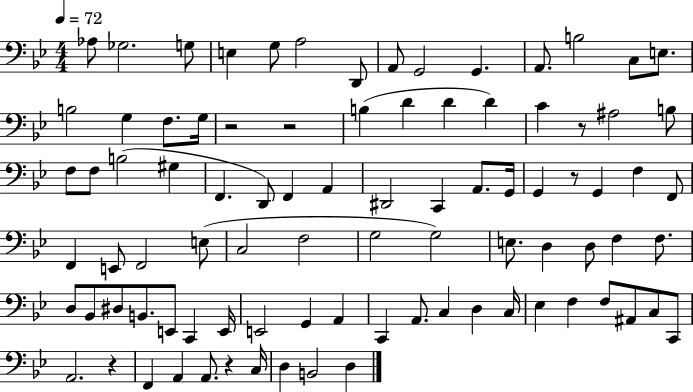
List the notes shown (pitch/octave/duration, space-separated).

Ab3/e Gb3/h. G3/e E3/q G3/e A3/h D2/e A2/e G2/h G2/q. A2/e. B3/h C3/e E3/e. B3/h G3/q F3/e. G3/s R/h R/h B3/q D4/q D4/q D4/q C4/q R/e A#3/h B3/e F3/e F3/e B3/h G#3/q F2/q. D2/e F2/q A2/q D#2/h C2/q A2/e. G2/s G2/q R/e G2/q F3/q F2/e F2/q E2/e F2/h E3/e C3/h F3/h G3/h G3/h E3/e. D3/q D3/e F3/q F3/e. D3/e Bb2/e D#3/e B2/e. E2/e C2/q E2/s E2/h G2/q A2/q C2/q A2/e. C3/q D3/q C3/s Eb3/q F3/q F3/e A#2/e C3/e C2/e A2/h. R/q F2/q A2/q A2/e. R/q C3/s D3/q B2/h D3/q